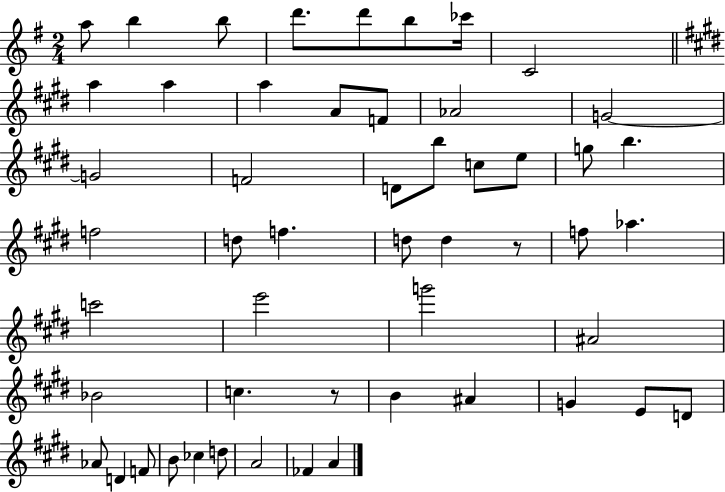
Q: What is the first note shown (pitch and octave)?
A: A5